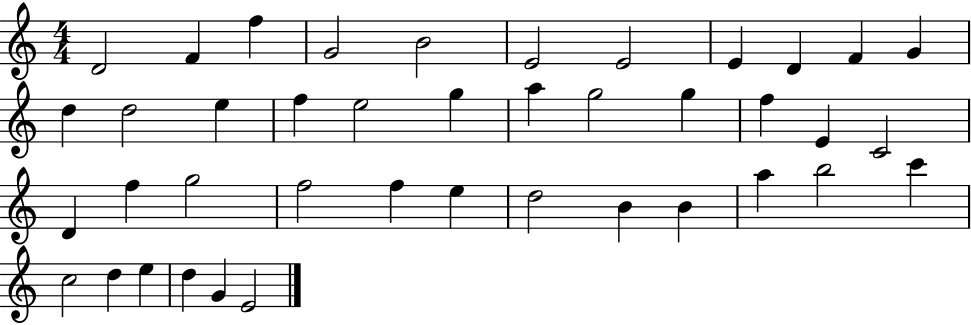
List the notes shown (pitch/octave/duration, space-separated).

D4/h F4/q F5/q G4/h B4/h E4/h E4/h E4/q D4/q F4/q G4/q D5/q D5/h E5/q F5/q E5/h G5/q A5/q G5/h G5/q F5/q E4/q C4/h D4/q F5/q G5/h F5/h F5/q E5/q D5/h B4/q B4/q A5/q B5/h C6/q C5/h D5/q E5/q D5/q G4/q E4/h